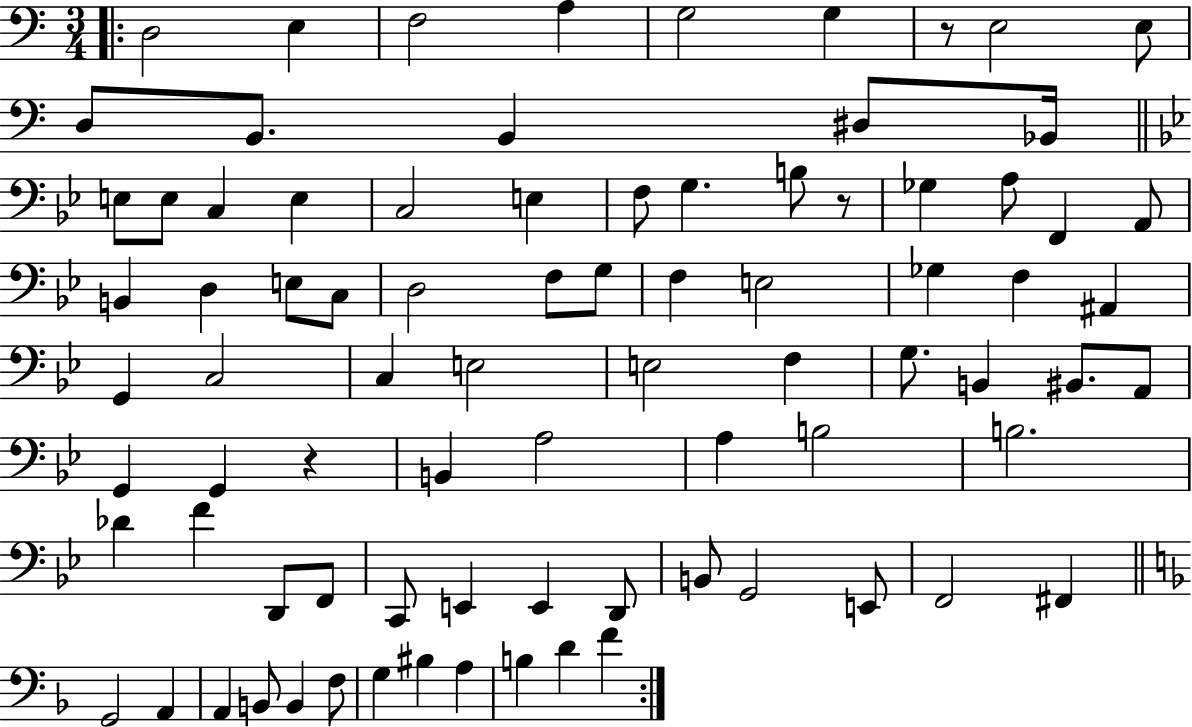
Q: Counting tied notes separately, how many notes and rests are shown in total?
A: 83